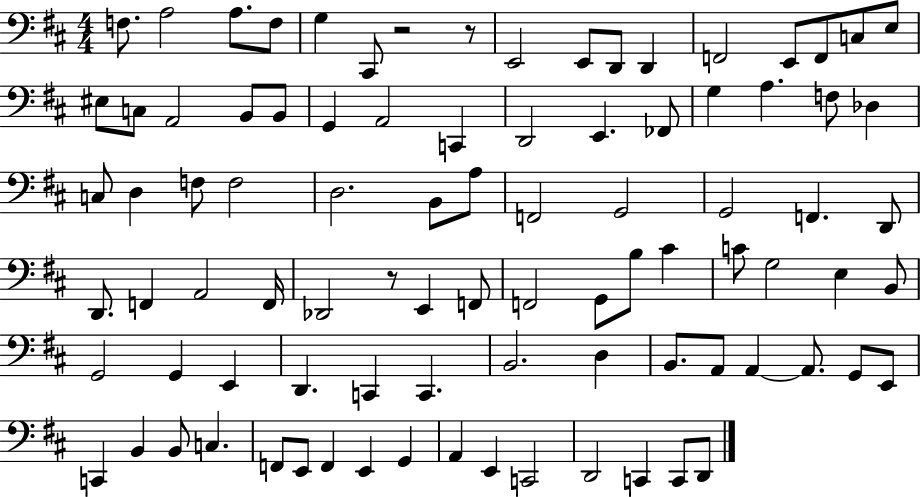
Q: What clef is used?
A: bass